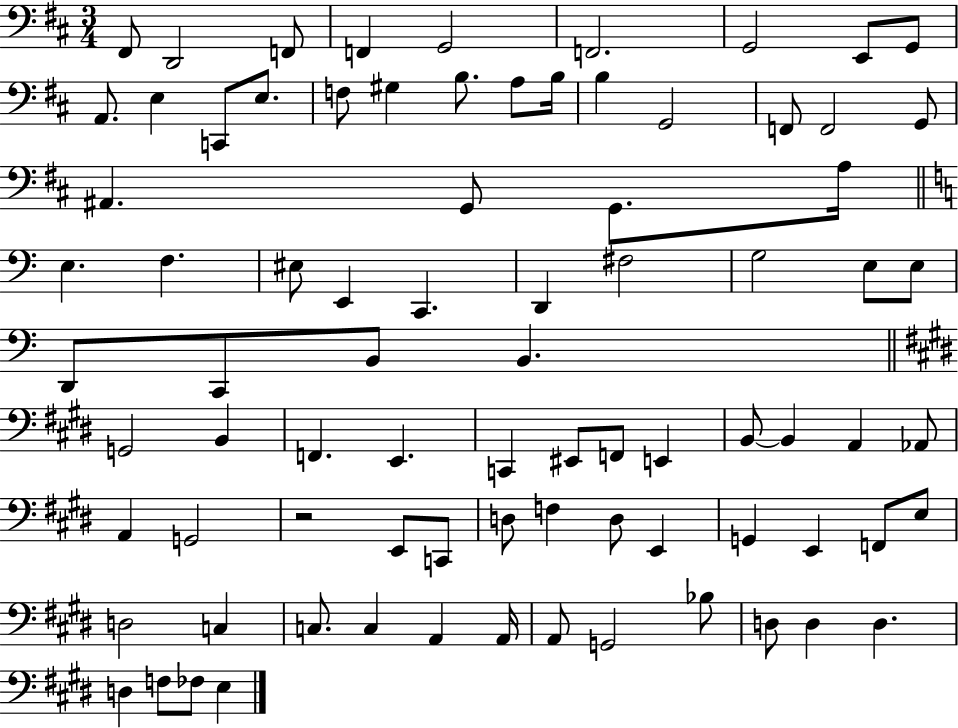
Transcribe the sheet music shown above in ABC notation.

X:1
T:
M:3/4
L:1/8
K:D clef=bass
F,, D,,4 =F,, | =F,,2 G,,4 | =F,,6 | G,,4 E,, G,, |
A,,3/2 E,2 =C,, E,3/2 | =F, ^G,2 B,3/2 A, B,/2 | B,2 G,,4 | =F,, =F,,4 G,, |
^A,,3 G,, G,,3/2 =A,/2 ||
K:C clef=bass
E,3 F,3 | ^E, =E,,2 C,,3 | D,,2 ^F,4 | G,4 E, E, |
D,, C,, B,, B,,3 ||
K:E clef=bass
=G,,4 B,,2 | =F,,3 E,,3 | =C,,2 ^E,, =F,, =E,,2 | B,,- B,,2 A,,2 _A,, |
A,,2 =G,,4 | z4 E,, =C,, | =D, =F,2 =D, E,,2 | =G,,2 E,,2 =F,, E, |
=D,4 =C,2 | =C,3/2 =C,2 A,,2 A,,/2 | A,, =G,,4 _B, | =D, =D,2 =D,3 |
=D,2 =F, _F, E,2 |]